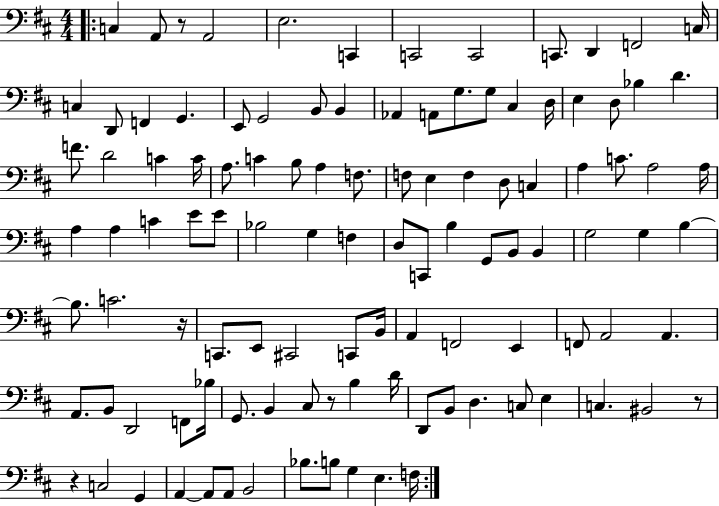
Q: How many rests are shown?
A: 5